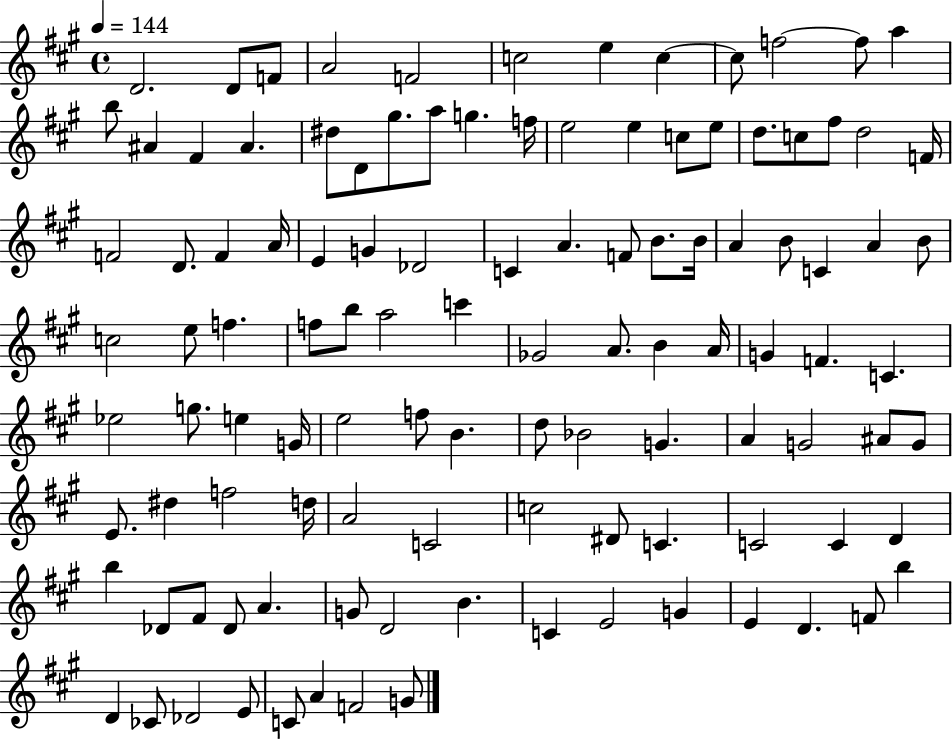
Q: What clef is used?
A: treble